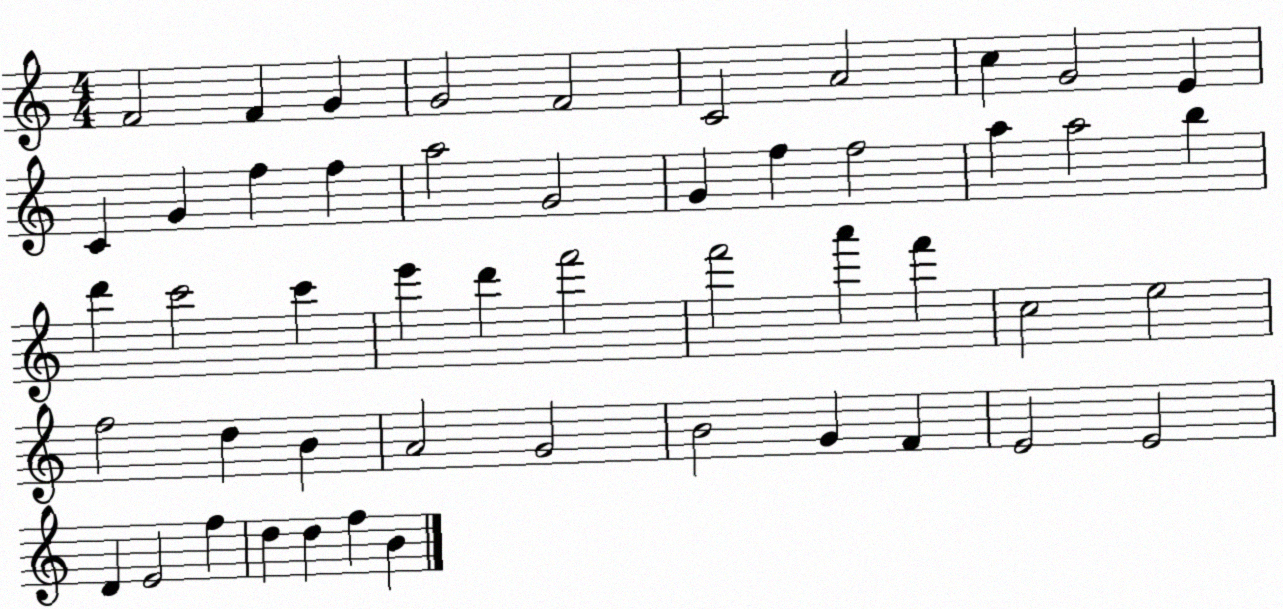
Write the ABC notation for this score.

X:1
T:
M:4/4
L:1/8
K:C
F4 F2 G2 | G4 F4 | C4 A4 | c2 G4 E2 |
C2 G2 f2 f2 | a4 G4 | G2 f2 f4 | a2 a4 b2 |
d'2 c'4 c'2 | e'2 d'2 f'4 | f'4 a'2 f'2 | c4 e4 |
f4 d2 B2 | A4 G4 | B4 G2 F2 | E4 E4 |
D2 E4 f2 | d2 d2 f2 B2 |]